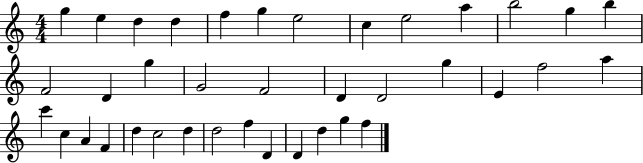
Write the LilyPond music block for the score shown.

{
  \clef treble
  \numericTimeSignature
  \time 4/4
  \key c \major
  g''4 e''4 d''4 d''4 | f''4 g''4 e''2 | c''4 e''2 a''4 | b''2 g''4 b''4 | \break f'2 d'4 g''4 | g'2 f'2 | d'4 d'2 g''4 | e'4 f''2 a''4 | \break c'''4 c''4 a'4 f'4 | d''4 c''2 d''4 | d''2 f''4 d'4 | d'4 d''4 g''4 f''4 | \break \bar "|."
}